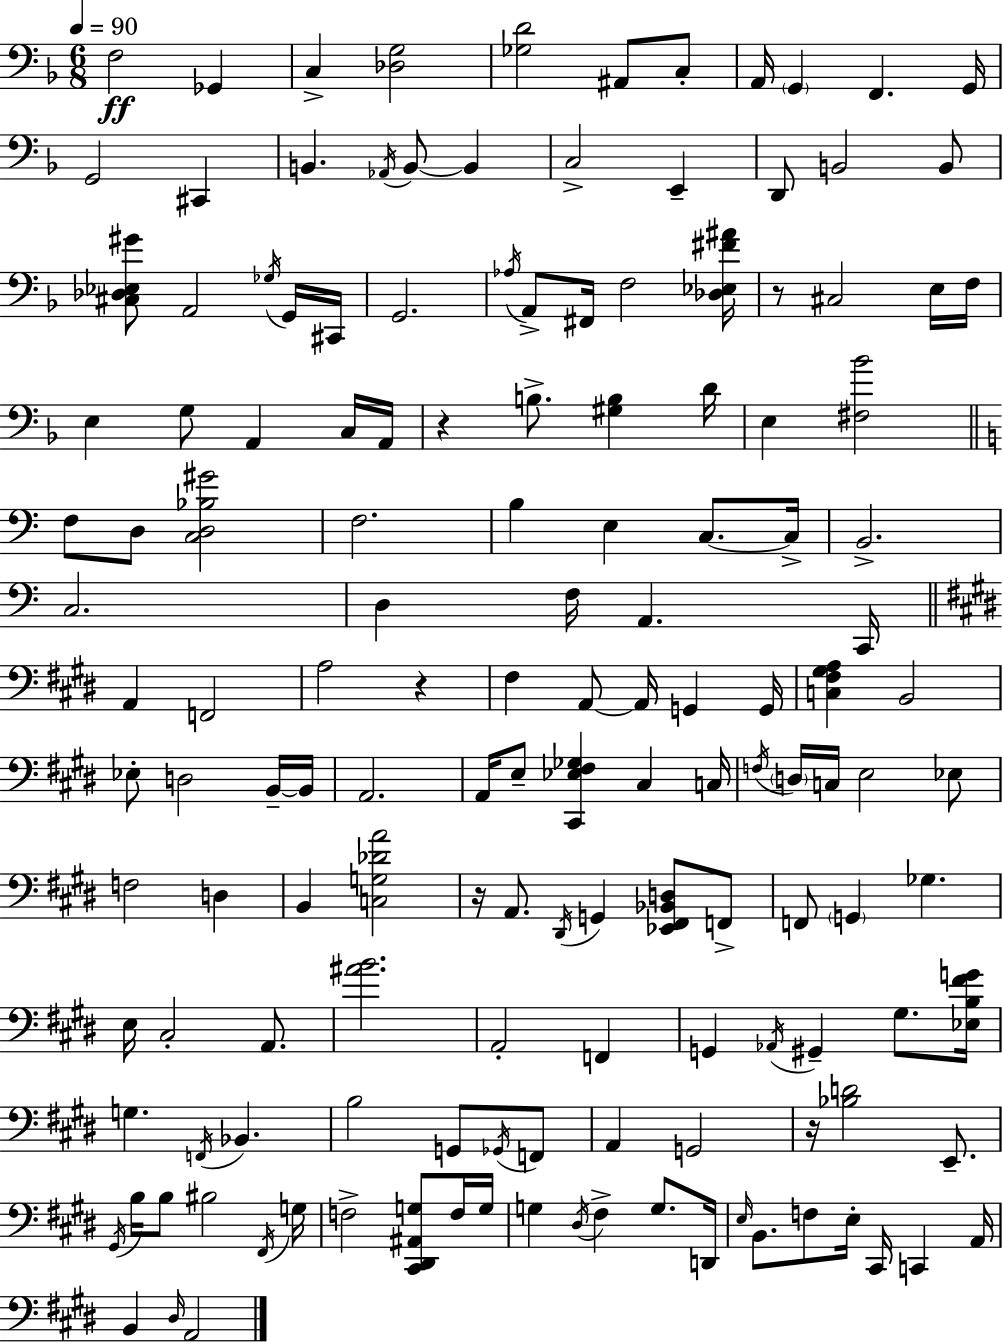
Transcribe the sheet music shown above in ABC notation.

X:1
T:
M:6/8
L:1/8
Q:1/4=90
K:Dm clef=bass
!ff!F,4 _G,,2 | !accent!C,2 [_D,G,]4 | [_G,D]4 ^A,, .C, | A,,/2 G,,2 F,,3 G,,/2 |
G,,4 ^C,,2 | =B,,3 {/_A,,/2} =B,,- =B,,2 | !accent!C,4 !tenuto!E,,2 | D,, =B,,4 =B,, |
[^C,_D,_E,^G] A,,4 {/_G,/2} =G,,/2 ^C,,/2 | G,,6 | {/_A,/2} !accent!=A,, ^F,,/2 =F,4 [_D,_E,^F^A]/2 | z ^C,4 E,/2 F,/2 |
E,2 G, A,,2 C,/2 A,,/2 | z2 !accent!=B,3/2 [^G,=B,]2 D/2 | E,2 [^F,B]4 ||
K:C clef=bass
F, D, [C,D,_B,^G]4 | F,6 | B,2 E,2 C,3/2- !accent!C,/2 | !accent!B,,6 |
C,6 | D,2 F,/2 A,,3 C,,/2 ||
K:E clef=bass
A,,2 =F,,4 | A,4 z2 | F,2 A,,- A,,/2 =G,,2 =G,,/2 | [=C,F,G,A,]2 B,,4 |
._E, =D,4 !tenuto!B,,/2- B,,/2 | A,,6 | A,,/2 !tenuto!E, [C,,_E,F,_G,]2 C,2 =C,/2 | {/=F,/2} =D,/2 =C,/2 E,4 _E, |
=F,4 =D,2 | B,,2 [=C,=G,_DA]4 | z/2 A,,3/2 {/D,,/2} =G,,2 [_E,,F,,_B,,=D,] !accent!=F,, | =F,, =G,,2 _G,3 |
E,/2 .C,4 A,,3/2 | [^AB]6 | .A,,4 =F,,2 | =G,,2 {/_A,,/2} !tenuto!^G,,2 ^G,3/2 [_E,B,F=G]/2 |
=G,3 {/=F,,/2} _B,,3 | B,4 =G,, {/_G,,/2} =F,, | A,,2 =G,,4 | z/2 [_B,=D]4 !tenuto!E,,3/2 |
{/G,,/2} B,/2 B, ^B,4 {/F,,/2} =G,/2 | !accent!=F,4 [C,,D,,^A,,=G,] =F,/2 =G,/2 | =G,2 {/D,/2} !accent!F,2 =G,3/2 =D,,/2 | {E,/2} B,,3/2 =F, .E,/2 C,,/2 =C,,2 A,,/2 |
B,,2 {D,/2} A,,4 |]